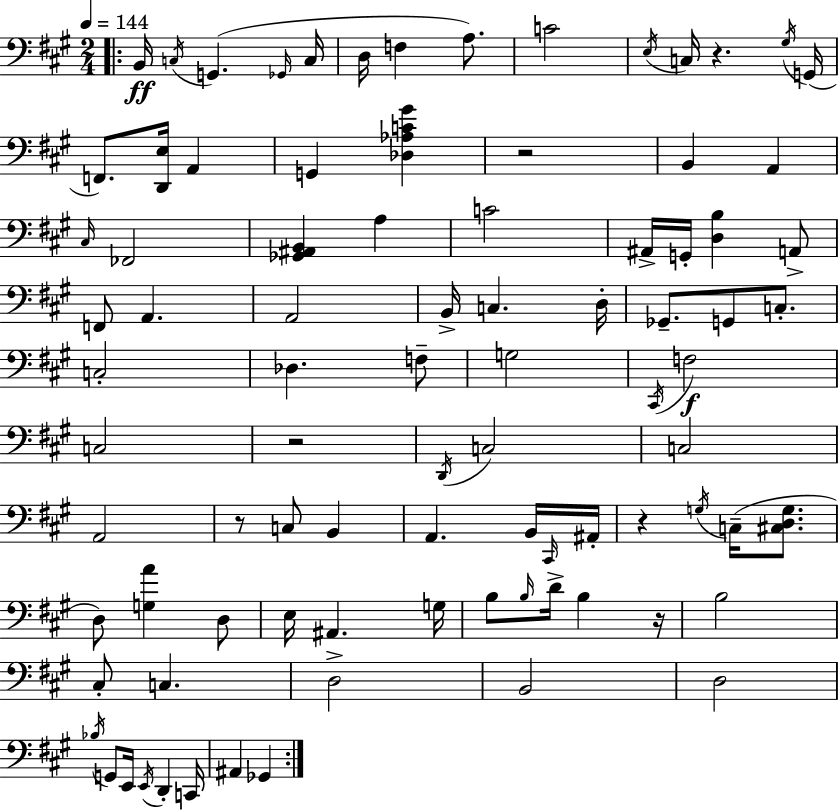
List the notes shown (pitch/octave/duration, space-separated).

B2/s {C3/s} G2/q. {Gb2/s} C3/s D3/s F3/q A3/e. C4/h {E3/s} C3/s R/q. {G#3/s} G2/s F2/e. [D2,E3]/s A2/q G2/q [Db3,Ab3,C4,G#4]/q R/h B2/q A2/q {C#3/s} Fb2/h [Gb2,A#2,B2]/q A3/q C4/h A#2/s G2/s [D3,B3]/q A2/e F2/e A2/q. A2/h B2/s C3/q. D3/s Gb2/e. G2/e C3/e. C3/h Db3/q. F3/e G3/h {C#2/s} F3/h C3/h R/h {D2/s} C3/h C3/h A2/h R/e C3/e B2/q A2/q. B2/s {C#2/s} A#2/s R/q {G3/s} C3/s [C#3,D3,G3]/e. D3/e [G3,A4]/q D3/e E3/s A#2/q. G3/s B3/e {B3/s} D4/s B3/q R/s B3/h C#3/e C3/q. D3/h B2/h D3/h {Bb3/s} G2/e E2/s {E2/s} D2/q C2/s A#2/q Gb2/q